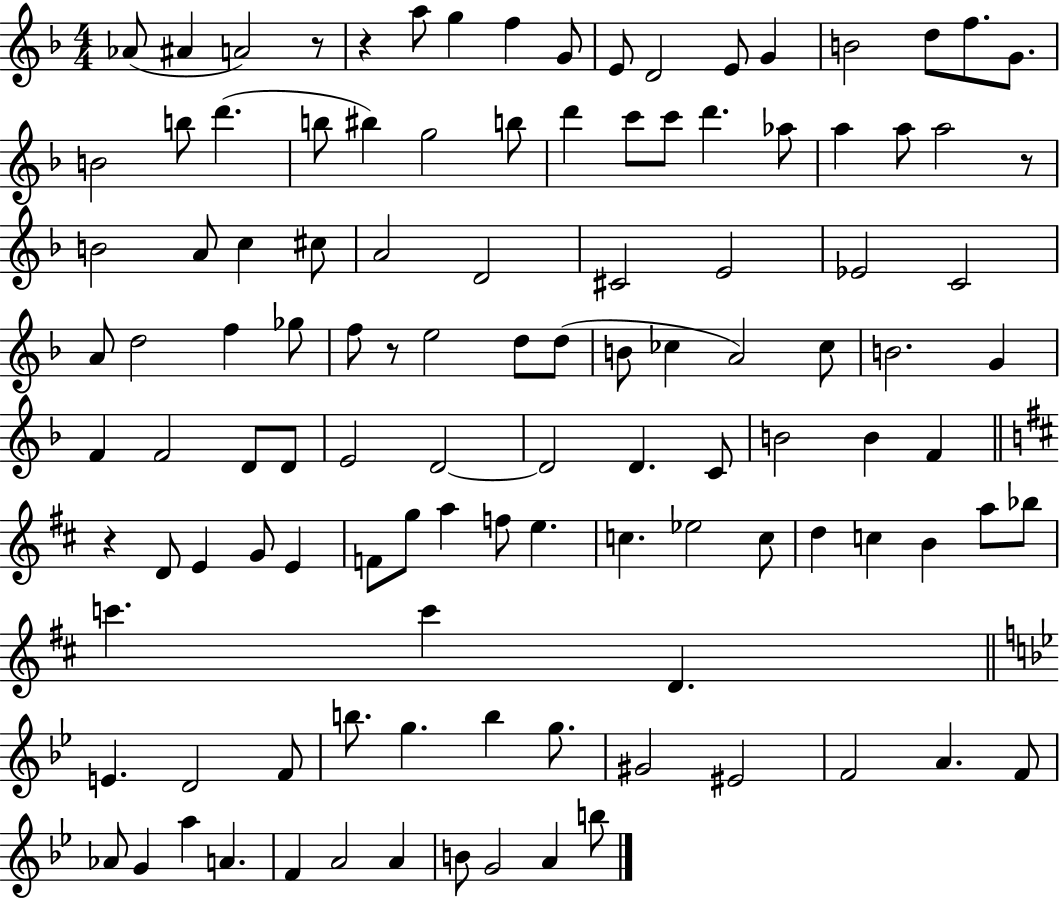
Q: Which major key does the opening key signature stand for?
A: F major